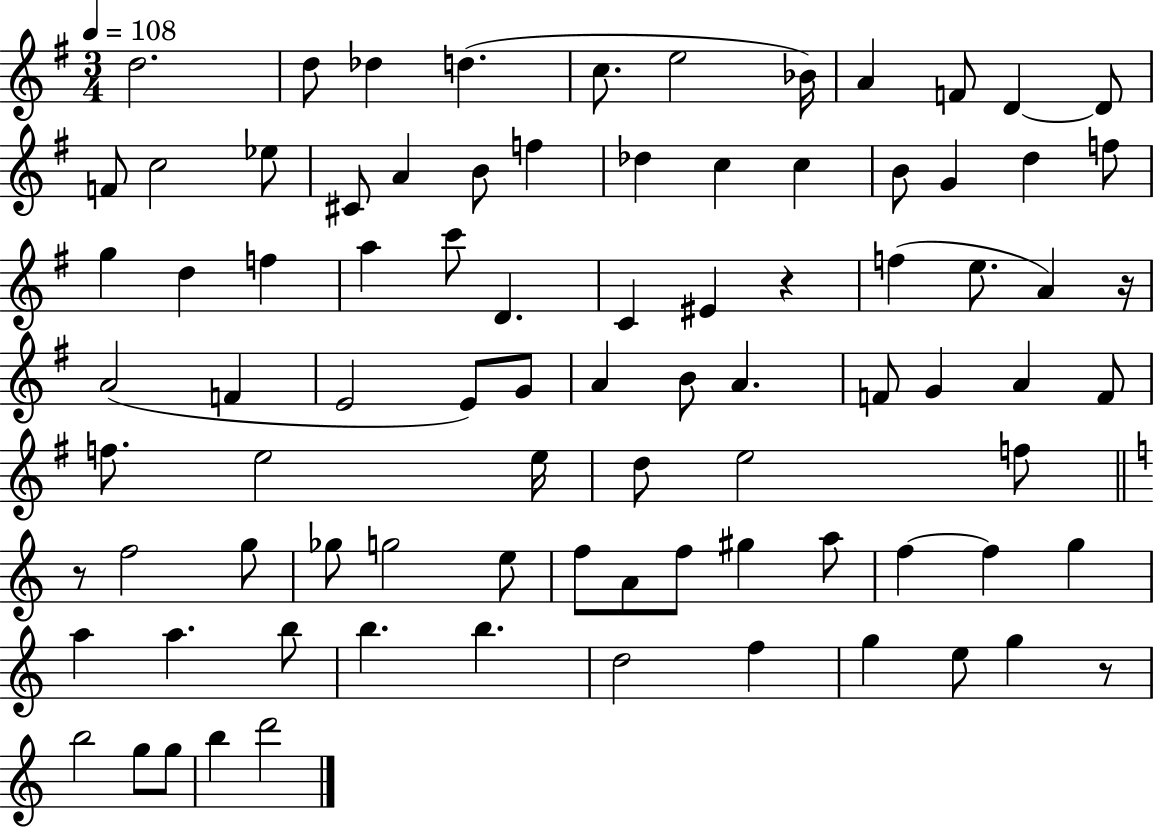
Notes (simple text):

D5/h. D5/e Db5/q D5/q. C5/e. E5/h Bb4/s A4/q F4/e D4/q D4/e F4/e C5/h Eb5/e C#4/e A4/q B4/e F5/q Db5/q C5/q C5/q B4/e G4/q D5/q F5/e G5/q D5/q F5/q A5/q C6/e D4/q. C4/q E#4/q R/q F5/q E5/e. A4/q R/s A4/h F4/q E4/h E4/e G4/e A4/q B4/e A4/q. F4/e G4/q A4/q F4/e F5/e. E5/h E5/s D5/e E5/h F5/e R/e F5/h G5/e Gb5/e G5/h E5/e F5/e A4/e F5/e G#5/q A5/e F5/q F5/q G5/q A5/q A5/q. B5/e B5/q. B5/q. D5/h F5/q G5/q E5/e G5/q R/e B5/h G5/e G5/e B5/q D6/h